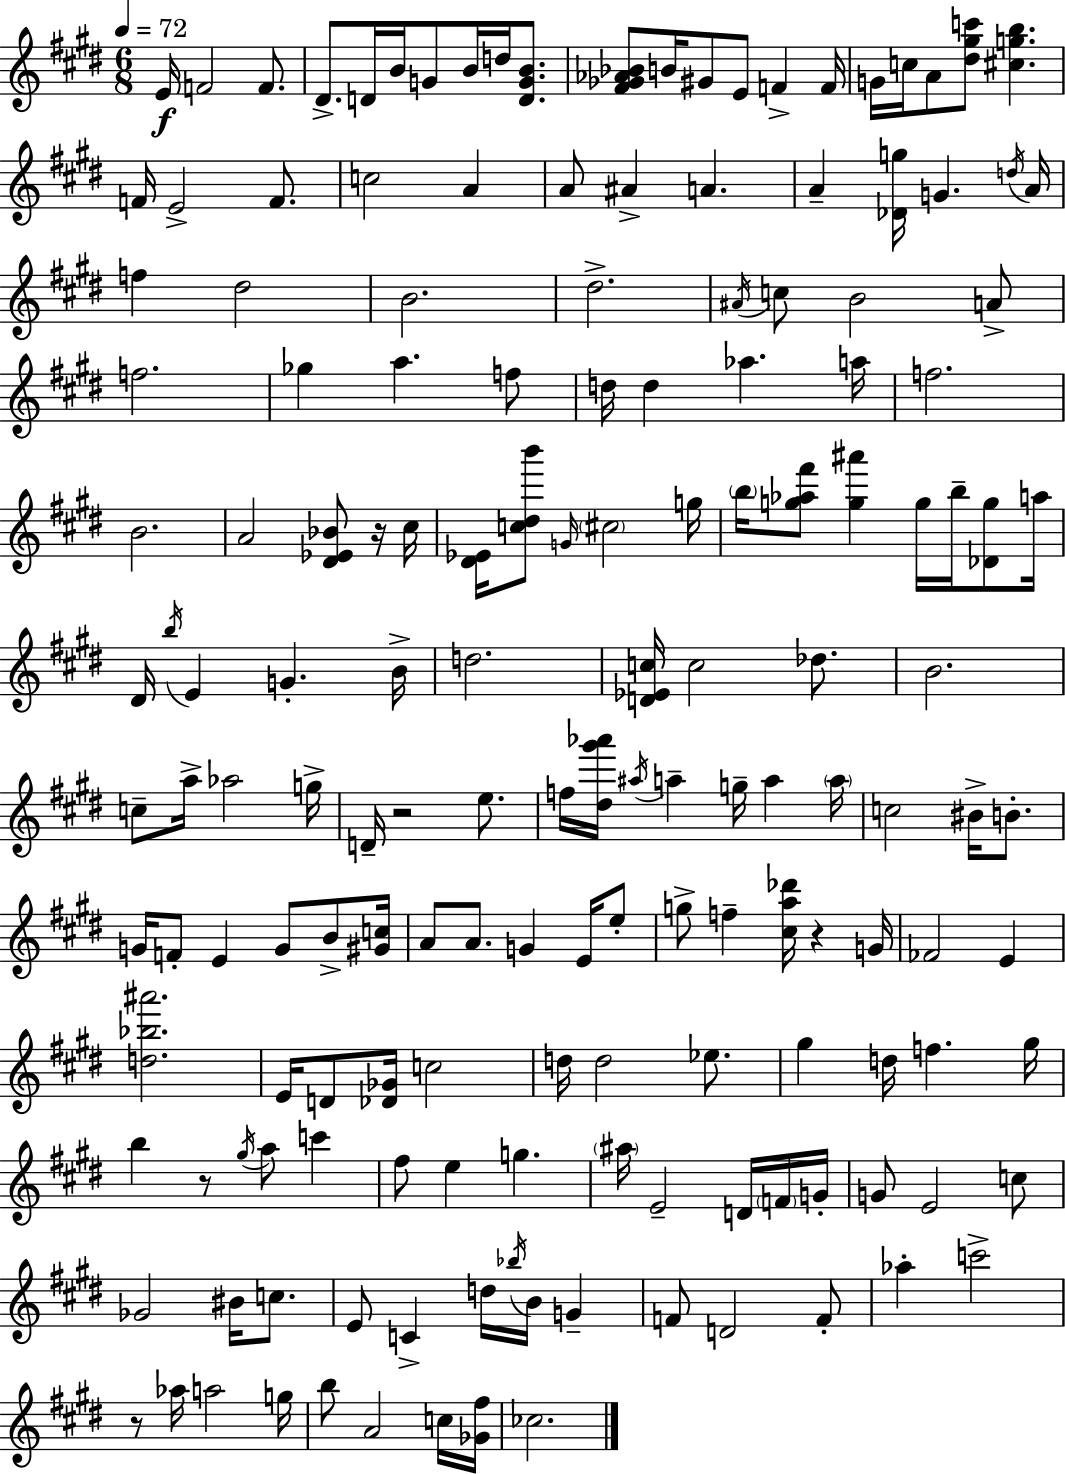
E4/s F4/h F4/e. D#4/e. D4/s B4/s G4/e B4/s D5/s [D4,G4,B4]/e. [F#4,Gb4,Ab4,Bb4]/e B4/s G#4/e E4/e F4/q F4/s G4/s C5/s A4/e [D#5,G#5,C6]/e [C#5,G5,B5]/q. F4/s E4/h F4/e. C5/h A4/q A4/e A#4/q A4/q. A4/q [Db4,G5]/s G4/q. {D5/s} A4/s F5/q D#5/h B4/h. D#5/h. {A#4/s} C5/e B4/h A4/e F5/h. Gb5/q A5/q. F5/e D5/s D5/q Ab5/q. A5/s F5/h. B4/h. A4/h [D#4,Eb4,Bb4]/e R/s C#5/s [D#4,Eb4]/s [C5,D#5,B6]/e {G4/s} C#5/h G5/s B5/s [G5,Ab5,F#6]/e [G5,A#6]/q G5/s B5/s [Db4,G5]/e A5/s D#4/s {B5/s} E4/q G4/q. B4/s D5/h. [D4,Eb4,C5]/s C5/h Db5/e. B4/h. C5/e A5/s Ab5/h G5/s D4/s R/h E5/e. F5/s [D#5,G#6,Ab6]/s {A#5/s} A5/q G5/s A5/q A5/s C5/h B#4/s B4/e. G4/s F4/e E4/q G4/e B4/e [G#4,C5]/s A4/e A4/e. G4/q E4/s E5/e G5/e F5/q [C#5,A5,Db6]/s R/q G4/s Fb4/h E4/q [D5,Bb5,A#6]/h. E4/s D4/e [Db4,Gb4]/s C5/h D5/s D5/h Eb5/e. G#5/q D5/s F5/q. G#5/s B5/q R/e {G#5/s} A5/e C6/q F#5/e E5/q G5/q. A#5/s E4/h D4/s F4/s G4/s G4/e E4/h C5/e Gb4/h B#4/s C5/e. E4/e C4/q D5/s {Bb5/s} B4/s G4/q F4/e D4/h F4/e Ab5/q C6/h R/e Ab5/s A5/h G5/s B5/e A4/h C5/s [Gb4,F#5]/s Cb5/h.